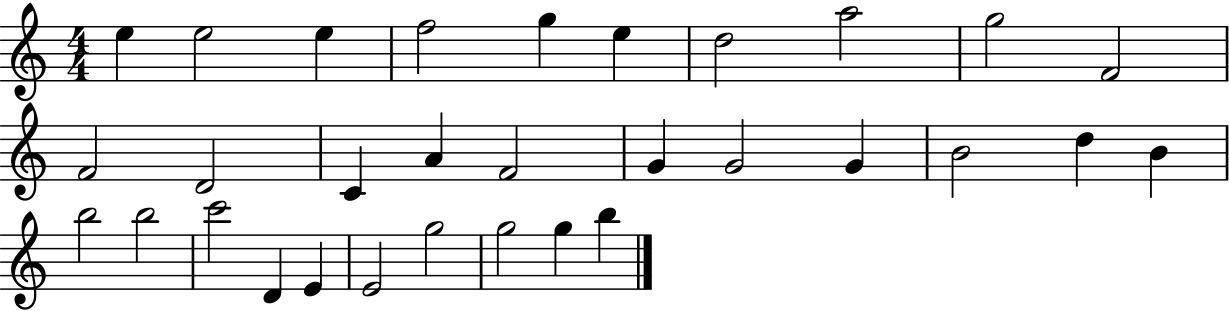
E5/q E5/h E5/q F5/h G5/q E5/q D5/h A5/h G5/h F4/h F4/h D4/h C4/q A4/q F4/h G4/q G4/h G4/q B4/h D5/q B4/q B5/h B5/h C6/h D4/q E4/q E4/h G5/h G5/h G5/q B5/q